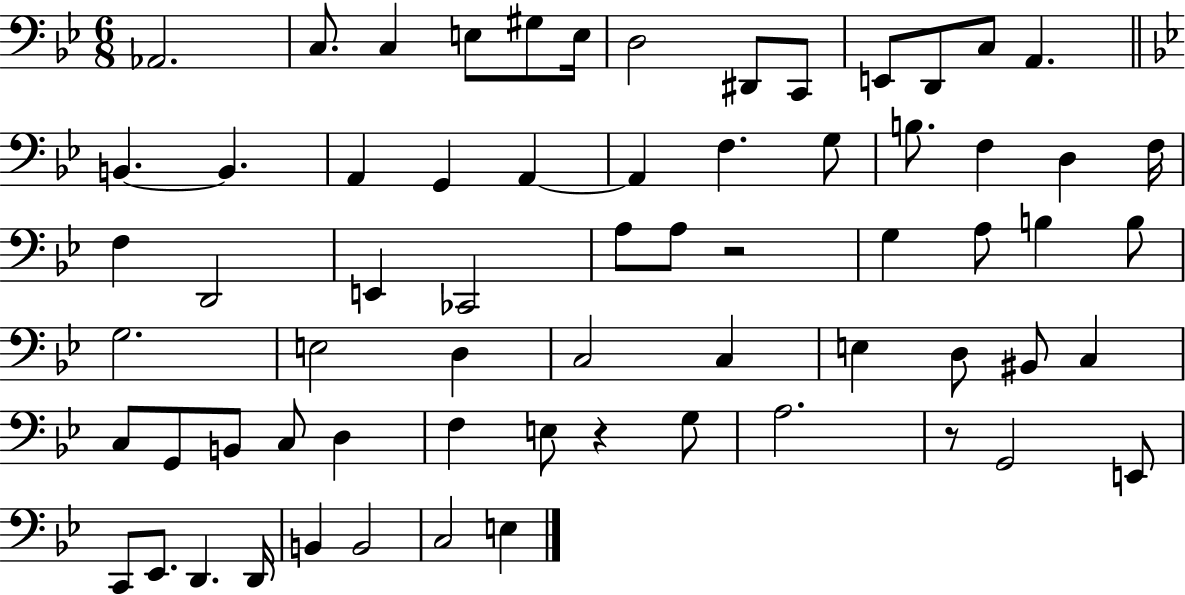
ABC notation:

X:1
T:
M:6/8
L:1/8
K:Bb clef=bass
_A,,6 | C,3/2 C,2 =E, ^G, =E,/2 | D,4 ^D,, C,, | =E,, D,, C, A,,3 ||
K:Bb clef=bass
=B,,3- =B,,3 | A,,2 G,,2 A,,2- | A,,2 F,3 G, | =B,3/2 F,2 D,2 F,/2 |
F,2 D,,4 | =E,,2 _C,,4 | A, A, z4 | G,2 A, =B,2 =B, |
G,6 | =E,4 D,2 | C,4 C,2 | =E,2 D, ^B,, C,2 |
C, G,, =B,, C, D,2 | F,2 =E, z2 G, | A,6 | z G,,4 =E,, |
C,, E,,3/2 D,,3 D,,/2 | =B,,2 =B,,4 | C,4 =E,2 |]